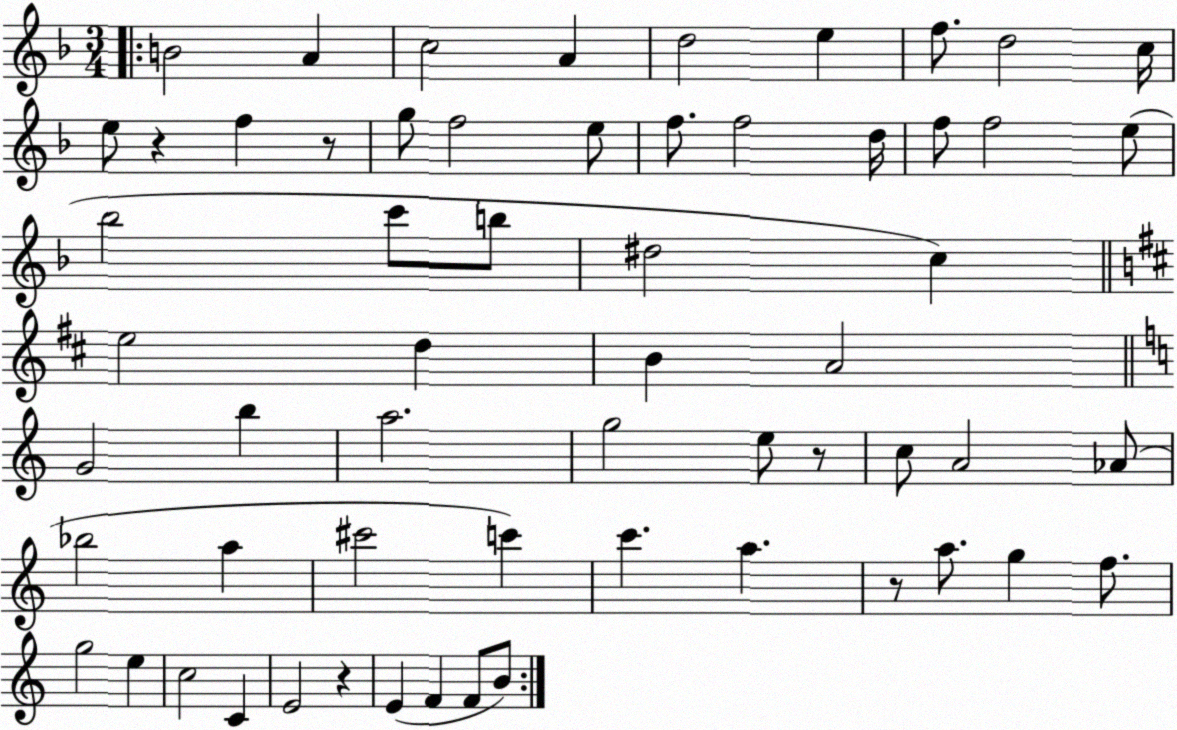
X:1
T:
M:3/4
L:1/8
K:F
|: =B4 A2 | c4 A2 | d4 e2 | f3/2 d4 c/2 |
e z2 f2 z | g f4 e | f3/2 f4 d/2 | f f4 (e |
b4 c' =b | ^d4 c2) ||
K:D
e4 d2 | B2 A4 ||
K:Am
G4 b2 | a6 | g4 e z | c A4 (_A |
_b4 a2 | ^c'4 =c'2) | c'3 a3 | z a3/2 g2 f3/2 |
g4 e2 | c4 C2 | E4 z2 | (E2 F2 F B) :|